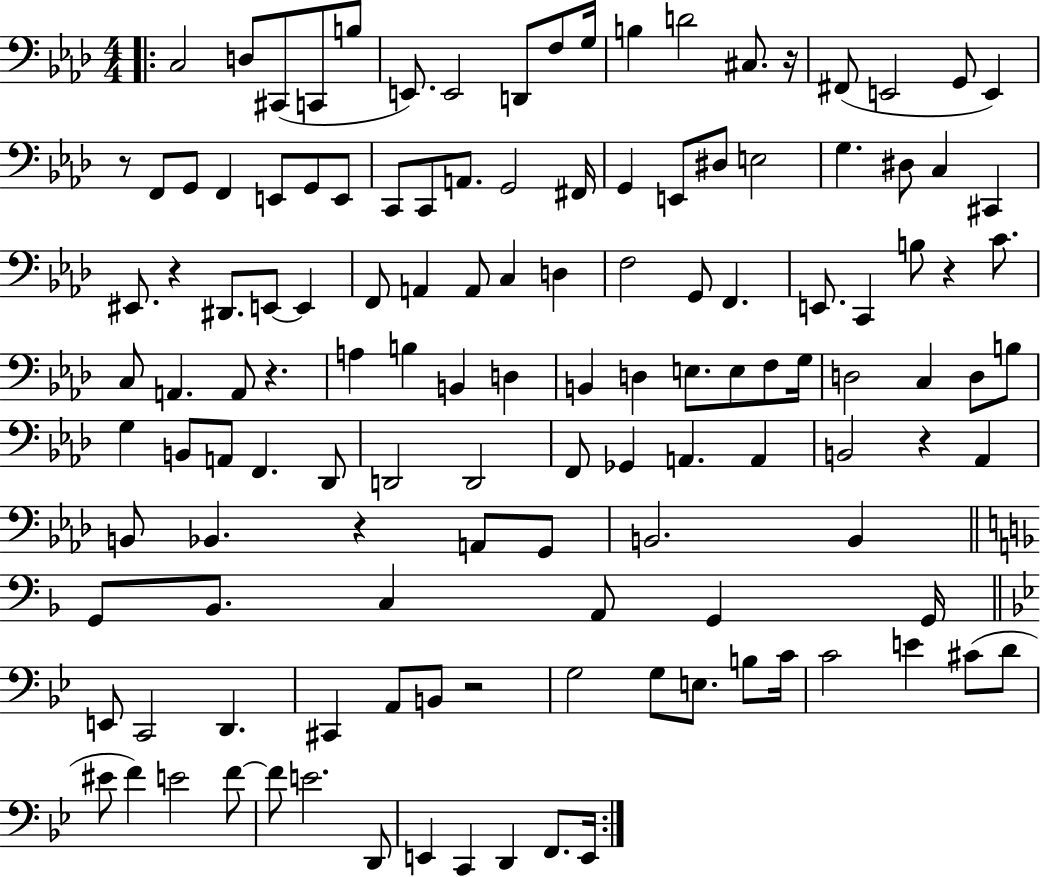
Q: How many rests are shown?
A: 8